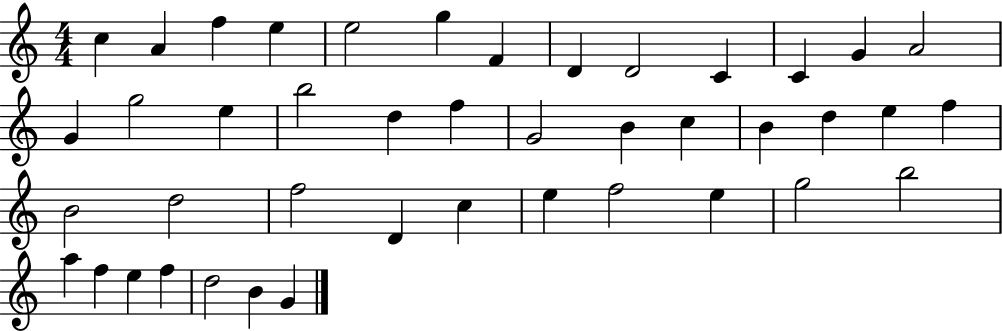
X:1
T:
M:4/4
L:1/8
K:C
c2 A2 f2 e2 | e4 g2 F2 | D2 D4 C2 | C2 G2 A4 |
G2 g4 e2 | b4 d2 f2 | G4 B2 c2 | B2 d2 e2 f2 |
B4 d4 | f4 D2 c2 | e2 f4 e2 | g4 b4 |
a2 f2 e2 f2 | d4 B2 G2 |]